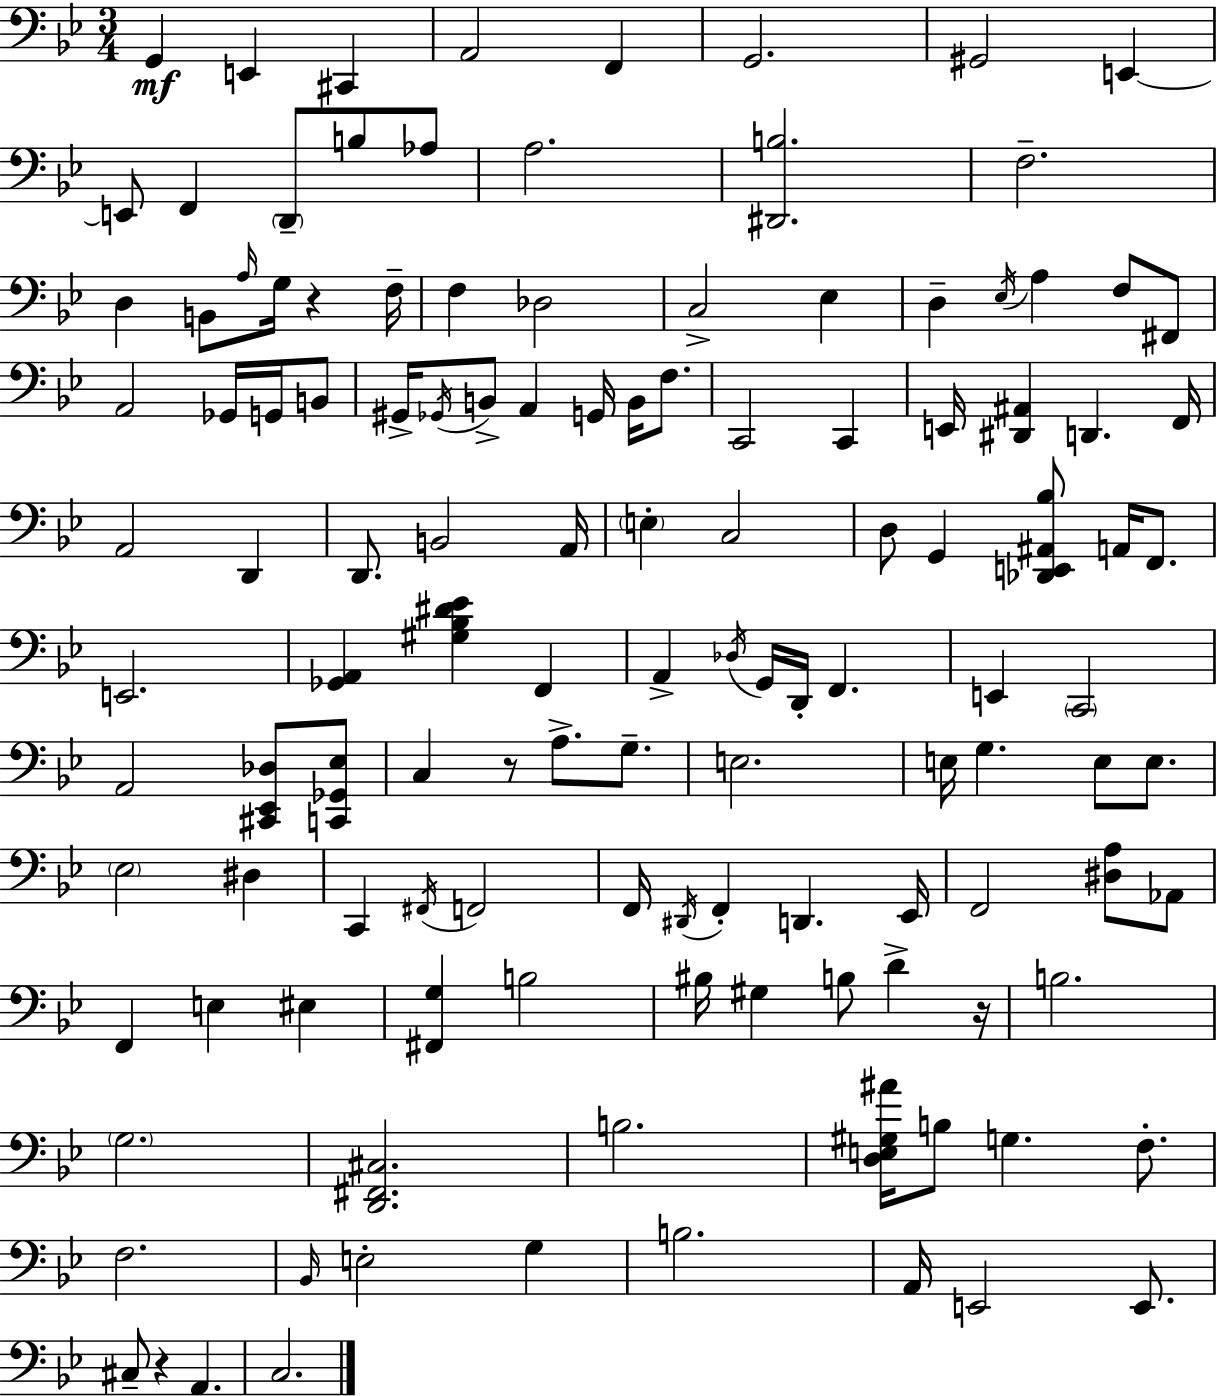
{
  \clef bass
  \numericTimeSignature
  \time 3/4
  \key bes \major
  g,4\mf e,4 cis,4 | a,2 f,4 | g,2. | gis,2 e,4~ | \break e,8 f,4 \parenthesize d,8-- b8 aes8 | a2. | <dis, b>2. | f2.-- | \break d4 b,8 \grace { a16 } g16 r4 f16-- | f4 des2 | c2-> ees4 | d4-- \acciaccatura { ees16 } a4 f8 fis,8 | \break a,2 ges,16 g,16 b,8 | gis,16-> \acciaccatura { ges,16 } b,8-> a,4 g,16 b,16 f8. | c,2 c,4 | e,16 <dis, ais,>4 d,4. f,16 | \break a,2 d,4 | d,8. b,2 a,16 | \parenthesize e4-. c2 | d8 g,4 <des, e, ais, bes>8 a,16 f,8. | \break e,2. | <ges, a,>4 <gis bes dis' ees'>4 f,4 | a,4-> \acciaccatura { des16 } g,16 d,16-. f,4. | e,4 \parenthesize c,2 | \break a,2 <cis, ees, des>8 <c, ges, ees>8 | c4 r8 a8.-> g8.-- | e2. | e16 g4. e8 e8. | \break \parenthesize ees2 dis4 | c,4 \acciaccatura { fis,16 } f,2 | f,16 \acciaccatura { dis,16 } f,4-. d,4. ees,16 | f,2 <dis a>8 aes,8 | \break f,4 e4 eis4 | <fis, g>4 b2 | bis16 gis4 b8 d'4-> r16 | b2. | \break \parenthesize g2. | <d, fis, cis>2. | b2. | <d e gis ais'>16 b8 g4. f8.-. | \break f2. | \grace { bes,16 } e2-. g4 | b2. | a,16 e,2 e,8. | \break cis8-- r4 a,4. | c2. | \bar "|."
}